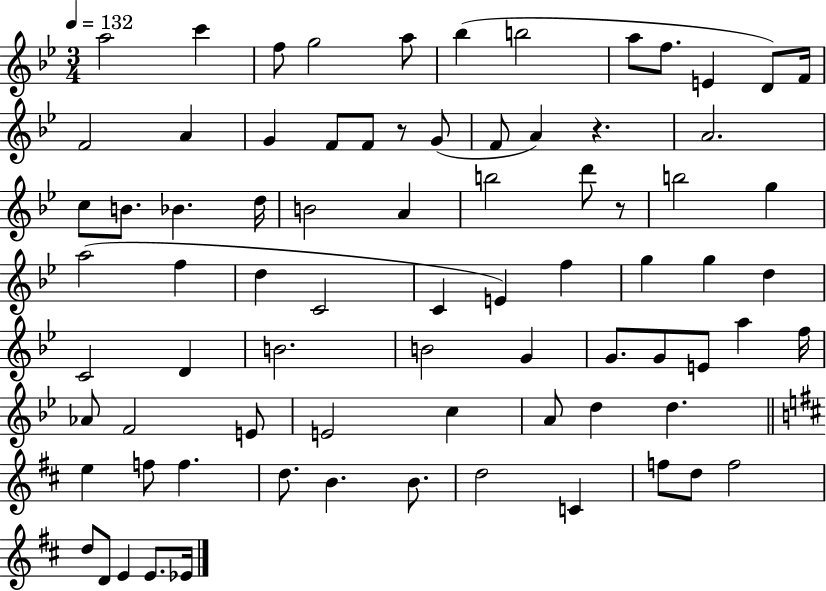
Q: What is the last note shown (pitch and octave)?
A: Eb4